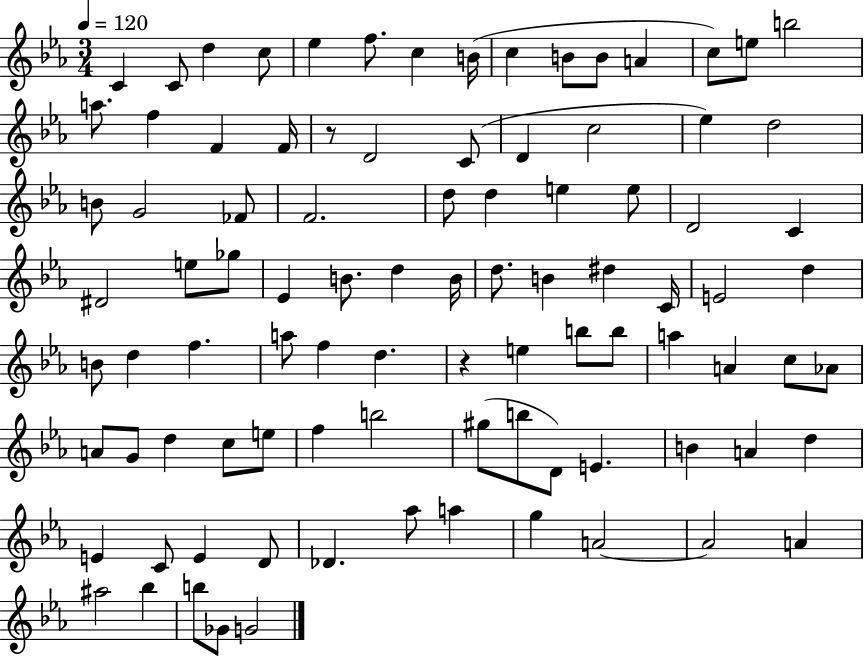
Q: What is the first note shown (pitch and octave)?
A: C4